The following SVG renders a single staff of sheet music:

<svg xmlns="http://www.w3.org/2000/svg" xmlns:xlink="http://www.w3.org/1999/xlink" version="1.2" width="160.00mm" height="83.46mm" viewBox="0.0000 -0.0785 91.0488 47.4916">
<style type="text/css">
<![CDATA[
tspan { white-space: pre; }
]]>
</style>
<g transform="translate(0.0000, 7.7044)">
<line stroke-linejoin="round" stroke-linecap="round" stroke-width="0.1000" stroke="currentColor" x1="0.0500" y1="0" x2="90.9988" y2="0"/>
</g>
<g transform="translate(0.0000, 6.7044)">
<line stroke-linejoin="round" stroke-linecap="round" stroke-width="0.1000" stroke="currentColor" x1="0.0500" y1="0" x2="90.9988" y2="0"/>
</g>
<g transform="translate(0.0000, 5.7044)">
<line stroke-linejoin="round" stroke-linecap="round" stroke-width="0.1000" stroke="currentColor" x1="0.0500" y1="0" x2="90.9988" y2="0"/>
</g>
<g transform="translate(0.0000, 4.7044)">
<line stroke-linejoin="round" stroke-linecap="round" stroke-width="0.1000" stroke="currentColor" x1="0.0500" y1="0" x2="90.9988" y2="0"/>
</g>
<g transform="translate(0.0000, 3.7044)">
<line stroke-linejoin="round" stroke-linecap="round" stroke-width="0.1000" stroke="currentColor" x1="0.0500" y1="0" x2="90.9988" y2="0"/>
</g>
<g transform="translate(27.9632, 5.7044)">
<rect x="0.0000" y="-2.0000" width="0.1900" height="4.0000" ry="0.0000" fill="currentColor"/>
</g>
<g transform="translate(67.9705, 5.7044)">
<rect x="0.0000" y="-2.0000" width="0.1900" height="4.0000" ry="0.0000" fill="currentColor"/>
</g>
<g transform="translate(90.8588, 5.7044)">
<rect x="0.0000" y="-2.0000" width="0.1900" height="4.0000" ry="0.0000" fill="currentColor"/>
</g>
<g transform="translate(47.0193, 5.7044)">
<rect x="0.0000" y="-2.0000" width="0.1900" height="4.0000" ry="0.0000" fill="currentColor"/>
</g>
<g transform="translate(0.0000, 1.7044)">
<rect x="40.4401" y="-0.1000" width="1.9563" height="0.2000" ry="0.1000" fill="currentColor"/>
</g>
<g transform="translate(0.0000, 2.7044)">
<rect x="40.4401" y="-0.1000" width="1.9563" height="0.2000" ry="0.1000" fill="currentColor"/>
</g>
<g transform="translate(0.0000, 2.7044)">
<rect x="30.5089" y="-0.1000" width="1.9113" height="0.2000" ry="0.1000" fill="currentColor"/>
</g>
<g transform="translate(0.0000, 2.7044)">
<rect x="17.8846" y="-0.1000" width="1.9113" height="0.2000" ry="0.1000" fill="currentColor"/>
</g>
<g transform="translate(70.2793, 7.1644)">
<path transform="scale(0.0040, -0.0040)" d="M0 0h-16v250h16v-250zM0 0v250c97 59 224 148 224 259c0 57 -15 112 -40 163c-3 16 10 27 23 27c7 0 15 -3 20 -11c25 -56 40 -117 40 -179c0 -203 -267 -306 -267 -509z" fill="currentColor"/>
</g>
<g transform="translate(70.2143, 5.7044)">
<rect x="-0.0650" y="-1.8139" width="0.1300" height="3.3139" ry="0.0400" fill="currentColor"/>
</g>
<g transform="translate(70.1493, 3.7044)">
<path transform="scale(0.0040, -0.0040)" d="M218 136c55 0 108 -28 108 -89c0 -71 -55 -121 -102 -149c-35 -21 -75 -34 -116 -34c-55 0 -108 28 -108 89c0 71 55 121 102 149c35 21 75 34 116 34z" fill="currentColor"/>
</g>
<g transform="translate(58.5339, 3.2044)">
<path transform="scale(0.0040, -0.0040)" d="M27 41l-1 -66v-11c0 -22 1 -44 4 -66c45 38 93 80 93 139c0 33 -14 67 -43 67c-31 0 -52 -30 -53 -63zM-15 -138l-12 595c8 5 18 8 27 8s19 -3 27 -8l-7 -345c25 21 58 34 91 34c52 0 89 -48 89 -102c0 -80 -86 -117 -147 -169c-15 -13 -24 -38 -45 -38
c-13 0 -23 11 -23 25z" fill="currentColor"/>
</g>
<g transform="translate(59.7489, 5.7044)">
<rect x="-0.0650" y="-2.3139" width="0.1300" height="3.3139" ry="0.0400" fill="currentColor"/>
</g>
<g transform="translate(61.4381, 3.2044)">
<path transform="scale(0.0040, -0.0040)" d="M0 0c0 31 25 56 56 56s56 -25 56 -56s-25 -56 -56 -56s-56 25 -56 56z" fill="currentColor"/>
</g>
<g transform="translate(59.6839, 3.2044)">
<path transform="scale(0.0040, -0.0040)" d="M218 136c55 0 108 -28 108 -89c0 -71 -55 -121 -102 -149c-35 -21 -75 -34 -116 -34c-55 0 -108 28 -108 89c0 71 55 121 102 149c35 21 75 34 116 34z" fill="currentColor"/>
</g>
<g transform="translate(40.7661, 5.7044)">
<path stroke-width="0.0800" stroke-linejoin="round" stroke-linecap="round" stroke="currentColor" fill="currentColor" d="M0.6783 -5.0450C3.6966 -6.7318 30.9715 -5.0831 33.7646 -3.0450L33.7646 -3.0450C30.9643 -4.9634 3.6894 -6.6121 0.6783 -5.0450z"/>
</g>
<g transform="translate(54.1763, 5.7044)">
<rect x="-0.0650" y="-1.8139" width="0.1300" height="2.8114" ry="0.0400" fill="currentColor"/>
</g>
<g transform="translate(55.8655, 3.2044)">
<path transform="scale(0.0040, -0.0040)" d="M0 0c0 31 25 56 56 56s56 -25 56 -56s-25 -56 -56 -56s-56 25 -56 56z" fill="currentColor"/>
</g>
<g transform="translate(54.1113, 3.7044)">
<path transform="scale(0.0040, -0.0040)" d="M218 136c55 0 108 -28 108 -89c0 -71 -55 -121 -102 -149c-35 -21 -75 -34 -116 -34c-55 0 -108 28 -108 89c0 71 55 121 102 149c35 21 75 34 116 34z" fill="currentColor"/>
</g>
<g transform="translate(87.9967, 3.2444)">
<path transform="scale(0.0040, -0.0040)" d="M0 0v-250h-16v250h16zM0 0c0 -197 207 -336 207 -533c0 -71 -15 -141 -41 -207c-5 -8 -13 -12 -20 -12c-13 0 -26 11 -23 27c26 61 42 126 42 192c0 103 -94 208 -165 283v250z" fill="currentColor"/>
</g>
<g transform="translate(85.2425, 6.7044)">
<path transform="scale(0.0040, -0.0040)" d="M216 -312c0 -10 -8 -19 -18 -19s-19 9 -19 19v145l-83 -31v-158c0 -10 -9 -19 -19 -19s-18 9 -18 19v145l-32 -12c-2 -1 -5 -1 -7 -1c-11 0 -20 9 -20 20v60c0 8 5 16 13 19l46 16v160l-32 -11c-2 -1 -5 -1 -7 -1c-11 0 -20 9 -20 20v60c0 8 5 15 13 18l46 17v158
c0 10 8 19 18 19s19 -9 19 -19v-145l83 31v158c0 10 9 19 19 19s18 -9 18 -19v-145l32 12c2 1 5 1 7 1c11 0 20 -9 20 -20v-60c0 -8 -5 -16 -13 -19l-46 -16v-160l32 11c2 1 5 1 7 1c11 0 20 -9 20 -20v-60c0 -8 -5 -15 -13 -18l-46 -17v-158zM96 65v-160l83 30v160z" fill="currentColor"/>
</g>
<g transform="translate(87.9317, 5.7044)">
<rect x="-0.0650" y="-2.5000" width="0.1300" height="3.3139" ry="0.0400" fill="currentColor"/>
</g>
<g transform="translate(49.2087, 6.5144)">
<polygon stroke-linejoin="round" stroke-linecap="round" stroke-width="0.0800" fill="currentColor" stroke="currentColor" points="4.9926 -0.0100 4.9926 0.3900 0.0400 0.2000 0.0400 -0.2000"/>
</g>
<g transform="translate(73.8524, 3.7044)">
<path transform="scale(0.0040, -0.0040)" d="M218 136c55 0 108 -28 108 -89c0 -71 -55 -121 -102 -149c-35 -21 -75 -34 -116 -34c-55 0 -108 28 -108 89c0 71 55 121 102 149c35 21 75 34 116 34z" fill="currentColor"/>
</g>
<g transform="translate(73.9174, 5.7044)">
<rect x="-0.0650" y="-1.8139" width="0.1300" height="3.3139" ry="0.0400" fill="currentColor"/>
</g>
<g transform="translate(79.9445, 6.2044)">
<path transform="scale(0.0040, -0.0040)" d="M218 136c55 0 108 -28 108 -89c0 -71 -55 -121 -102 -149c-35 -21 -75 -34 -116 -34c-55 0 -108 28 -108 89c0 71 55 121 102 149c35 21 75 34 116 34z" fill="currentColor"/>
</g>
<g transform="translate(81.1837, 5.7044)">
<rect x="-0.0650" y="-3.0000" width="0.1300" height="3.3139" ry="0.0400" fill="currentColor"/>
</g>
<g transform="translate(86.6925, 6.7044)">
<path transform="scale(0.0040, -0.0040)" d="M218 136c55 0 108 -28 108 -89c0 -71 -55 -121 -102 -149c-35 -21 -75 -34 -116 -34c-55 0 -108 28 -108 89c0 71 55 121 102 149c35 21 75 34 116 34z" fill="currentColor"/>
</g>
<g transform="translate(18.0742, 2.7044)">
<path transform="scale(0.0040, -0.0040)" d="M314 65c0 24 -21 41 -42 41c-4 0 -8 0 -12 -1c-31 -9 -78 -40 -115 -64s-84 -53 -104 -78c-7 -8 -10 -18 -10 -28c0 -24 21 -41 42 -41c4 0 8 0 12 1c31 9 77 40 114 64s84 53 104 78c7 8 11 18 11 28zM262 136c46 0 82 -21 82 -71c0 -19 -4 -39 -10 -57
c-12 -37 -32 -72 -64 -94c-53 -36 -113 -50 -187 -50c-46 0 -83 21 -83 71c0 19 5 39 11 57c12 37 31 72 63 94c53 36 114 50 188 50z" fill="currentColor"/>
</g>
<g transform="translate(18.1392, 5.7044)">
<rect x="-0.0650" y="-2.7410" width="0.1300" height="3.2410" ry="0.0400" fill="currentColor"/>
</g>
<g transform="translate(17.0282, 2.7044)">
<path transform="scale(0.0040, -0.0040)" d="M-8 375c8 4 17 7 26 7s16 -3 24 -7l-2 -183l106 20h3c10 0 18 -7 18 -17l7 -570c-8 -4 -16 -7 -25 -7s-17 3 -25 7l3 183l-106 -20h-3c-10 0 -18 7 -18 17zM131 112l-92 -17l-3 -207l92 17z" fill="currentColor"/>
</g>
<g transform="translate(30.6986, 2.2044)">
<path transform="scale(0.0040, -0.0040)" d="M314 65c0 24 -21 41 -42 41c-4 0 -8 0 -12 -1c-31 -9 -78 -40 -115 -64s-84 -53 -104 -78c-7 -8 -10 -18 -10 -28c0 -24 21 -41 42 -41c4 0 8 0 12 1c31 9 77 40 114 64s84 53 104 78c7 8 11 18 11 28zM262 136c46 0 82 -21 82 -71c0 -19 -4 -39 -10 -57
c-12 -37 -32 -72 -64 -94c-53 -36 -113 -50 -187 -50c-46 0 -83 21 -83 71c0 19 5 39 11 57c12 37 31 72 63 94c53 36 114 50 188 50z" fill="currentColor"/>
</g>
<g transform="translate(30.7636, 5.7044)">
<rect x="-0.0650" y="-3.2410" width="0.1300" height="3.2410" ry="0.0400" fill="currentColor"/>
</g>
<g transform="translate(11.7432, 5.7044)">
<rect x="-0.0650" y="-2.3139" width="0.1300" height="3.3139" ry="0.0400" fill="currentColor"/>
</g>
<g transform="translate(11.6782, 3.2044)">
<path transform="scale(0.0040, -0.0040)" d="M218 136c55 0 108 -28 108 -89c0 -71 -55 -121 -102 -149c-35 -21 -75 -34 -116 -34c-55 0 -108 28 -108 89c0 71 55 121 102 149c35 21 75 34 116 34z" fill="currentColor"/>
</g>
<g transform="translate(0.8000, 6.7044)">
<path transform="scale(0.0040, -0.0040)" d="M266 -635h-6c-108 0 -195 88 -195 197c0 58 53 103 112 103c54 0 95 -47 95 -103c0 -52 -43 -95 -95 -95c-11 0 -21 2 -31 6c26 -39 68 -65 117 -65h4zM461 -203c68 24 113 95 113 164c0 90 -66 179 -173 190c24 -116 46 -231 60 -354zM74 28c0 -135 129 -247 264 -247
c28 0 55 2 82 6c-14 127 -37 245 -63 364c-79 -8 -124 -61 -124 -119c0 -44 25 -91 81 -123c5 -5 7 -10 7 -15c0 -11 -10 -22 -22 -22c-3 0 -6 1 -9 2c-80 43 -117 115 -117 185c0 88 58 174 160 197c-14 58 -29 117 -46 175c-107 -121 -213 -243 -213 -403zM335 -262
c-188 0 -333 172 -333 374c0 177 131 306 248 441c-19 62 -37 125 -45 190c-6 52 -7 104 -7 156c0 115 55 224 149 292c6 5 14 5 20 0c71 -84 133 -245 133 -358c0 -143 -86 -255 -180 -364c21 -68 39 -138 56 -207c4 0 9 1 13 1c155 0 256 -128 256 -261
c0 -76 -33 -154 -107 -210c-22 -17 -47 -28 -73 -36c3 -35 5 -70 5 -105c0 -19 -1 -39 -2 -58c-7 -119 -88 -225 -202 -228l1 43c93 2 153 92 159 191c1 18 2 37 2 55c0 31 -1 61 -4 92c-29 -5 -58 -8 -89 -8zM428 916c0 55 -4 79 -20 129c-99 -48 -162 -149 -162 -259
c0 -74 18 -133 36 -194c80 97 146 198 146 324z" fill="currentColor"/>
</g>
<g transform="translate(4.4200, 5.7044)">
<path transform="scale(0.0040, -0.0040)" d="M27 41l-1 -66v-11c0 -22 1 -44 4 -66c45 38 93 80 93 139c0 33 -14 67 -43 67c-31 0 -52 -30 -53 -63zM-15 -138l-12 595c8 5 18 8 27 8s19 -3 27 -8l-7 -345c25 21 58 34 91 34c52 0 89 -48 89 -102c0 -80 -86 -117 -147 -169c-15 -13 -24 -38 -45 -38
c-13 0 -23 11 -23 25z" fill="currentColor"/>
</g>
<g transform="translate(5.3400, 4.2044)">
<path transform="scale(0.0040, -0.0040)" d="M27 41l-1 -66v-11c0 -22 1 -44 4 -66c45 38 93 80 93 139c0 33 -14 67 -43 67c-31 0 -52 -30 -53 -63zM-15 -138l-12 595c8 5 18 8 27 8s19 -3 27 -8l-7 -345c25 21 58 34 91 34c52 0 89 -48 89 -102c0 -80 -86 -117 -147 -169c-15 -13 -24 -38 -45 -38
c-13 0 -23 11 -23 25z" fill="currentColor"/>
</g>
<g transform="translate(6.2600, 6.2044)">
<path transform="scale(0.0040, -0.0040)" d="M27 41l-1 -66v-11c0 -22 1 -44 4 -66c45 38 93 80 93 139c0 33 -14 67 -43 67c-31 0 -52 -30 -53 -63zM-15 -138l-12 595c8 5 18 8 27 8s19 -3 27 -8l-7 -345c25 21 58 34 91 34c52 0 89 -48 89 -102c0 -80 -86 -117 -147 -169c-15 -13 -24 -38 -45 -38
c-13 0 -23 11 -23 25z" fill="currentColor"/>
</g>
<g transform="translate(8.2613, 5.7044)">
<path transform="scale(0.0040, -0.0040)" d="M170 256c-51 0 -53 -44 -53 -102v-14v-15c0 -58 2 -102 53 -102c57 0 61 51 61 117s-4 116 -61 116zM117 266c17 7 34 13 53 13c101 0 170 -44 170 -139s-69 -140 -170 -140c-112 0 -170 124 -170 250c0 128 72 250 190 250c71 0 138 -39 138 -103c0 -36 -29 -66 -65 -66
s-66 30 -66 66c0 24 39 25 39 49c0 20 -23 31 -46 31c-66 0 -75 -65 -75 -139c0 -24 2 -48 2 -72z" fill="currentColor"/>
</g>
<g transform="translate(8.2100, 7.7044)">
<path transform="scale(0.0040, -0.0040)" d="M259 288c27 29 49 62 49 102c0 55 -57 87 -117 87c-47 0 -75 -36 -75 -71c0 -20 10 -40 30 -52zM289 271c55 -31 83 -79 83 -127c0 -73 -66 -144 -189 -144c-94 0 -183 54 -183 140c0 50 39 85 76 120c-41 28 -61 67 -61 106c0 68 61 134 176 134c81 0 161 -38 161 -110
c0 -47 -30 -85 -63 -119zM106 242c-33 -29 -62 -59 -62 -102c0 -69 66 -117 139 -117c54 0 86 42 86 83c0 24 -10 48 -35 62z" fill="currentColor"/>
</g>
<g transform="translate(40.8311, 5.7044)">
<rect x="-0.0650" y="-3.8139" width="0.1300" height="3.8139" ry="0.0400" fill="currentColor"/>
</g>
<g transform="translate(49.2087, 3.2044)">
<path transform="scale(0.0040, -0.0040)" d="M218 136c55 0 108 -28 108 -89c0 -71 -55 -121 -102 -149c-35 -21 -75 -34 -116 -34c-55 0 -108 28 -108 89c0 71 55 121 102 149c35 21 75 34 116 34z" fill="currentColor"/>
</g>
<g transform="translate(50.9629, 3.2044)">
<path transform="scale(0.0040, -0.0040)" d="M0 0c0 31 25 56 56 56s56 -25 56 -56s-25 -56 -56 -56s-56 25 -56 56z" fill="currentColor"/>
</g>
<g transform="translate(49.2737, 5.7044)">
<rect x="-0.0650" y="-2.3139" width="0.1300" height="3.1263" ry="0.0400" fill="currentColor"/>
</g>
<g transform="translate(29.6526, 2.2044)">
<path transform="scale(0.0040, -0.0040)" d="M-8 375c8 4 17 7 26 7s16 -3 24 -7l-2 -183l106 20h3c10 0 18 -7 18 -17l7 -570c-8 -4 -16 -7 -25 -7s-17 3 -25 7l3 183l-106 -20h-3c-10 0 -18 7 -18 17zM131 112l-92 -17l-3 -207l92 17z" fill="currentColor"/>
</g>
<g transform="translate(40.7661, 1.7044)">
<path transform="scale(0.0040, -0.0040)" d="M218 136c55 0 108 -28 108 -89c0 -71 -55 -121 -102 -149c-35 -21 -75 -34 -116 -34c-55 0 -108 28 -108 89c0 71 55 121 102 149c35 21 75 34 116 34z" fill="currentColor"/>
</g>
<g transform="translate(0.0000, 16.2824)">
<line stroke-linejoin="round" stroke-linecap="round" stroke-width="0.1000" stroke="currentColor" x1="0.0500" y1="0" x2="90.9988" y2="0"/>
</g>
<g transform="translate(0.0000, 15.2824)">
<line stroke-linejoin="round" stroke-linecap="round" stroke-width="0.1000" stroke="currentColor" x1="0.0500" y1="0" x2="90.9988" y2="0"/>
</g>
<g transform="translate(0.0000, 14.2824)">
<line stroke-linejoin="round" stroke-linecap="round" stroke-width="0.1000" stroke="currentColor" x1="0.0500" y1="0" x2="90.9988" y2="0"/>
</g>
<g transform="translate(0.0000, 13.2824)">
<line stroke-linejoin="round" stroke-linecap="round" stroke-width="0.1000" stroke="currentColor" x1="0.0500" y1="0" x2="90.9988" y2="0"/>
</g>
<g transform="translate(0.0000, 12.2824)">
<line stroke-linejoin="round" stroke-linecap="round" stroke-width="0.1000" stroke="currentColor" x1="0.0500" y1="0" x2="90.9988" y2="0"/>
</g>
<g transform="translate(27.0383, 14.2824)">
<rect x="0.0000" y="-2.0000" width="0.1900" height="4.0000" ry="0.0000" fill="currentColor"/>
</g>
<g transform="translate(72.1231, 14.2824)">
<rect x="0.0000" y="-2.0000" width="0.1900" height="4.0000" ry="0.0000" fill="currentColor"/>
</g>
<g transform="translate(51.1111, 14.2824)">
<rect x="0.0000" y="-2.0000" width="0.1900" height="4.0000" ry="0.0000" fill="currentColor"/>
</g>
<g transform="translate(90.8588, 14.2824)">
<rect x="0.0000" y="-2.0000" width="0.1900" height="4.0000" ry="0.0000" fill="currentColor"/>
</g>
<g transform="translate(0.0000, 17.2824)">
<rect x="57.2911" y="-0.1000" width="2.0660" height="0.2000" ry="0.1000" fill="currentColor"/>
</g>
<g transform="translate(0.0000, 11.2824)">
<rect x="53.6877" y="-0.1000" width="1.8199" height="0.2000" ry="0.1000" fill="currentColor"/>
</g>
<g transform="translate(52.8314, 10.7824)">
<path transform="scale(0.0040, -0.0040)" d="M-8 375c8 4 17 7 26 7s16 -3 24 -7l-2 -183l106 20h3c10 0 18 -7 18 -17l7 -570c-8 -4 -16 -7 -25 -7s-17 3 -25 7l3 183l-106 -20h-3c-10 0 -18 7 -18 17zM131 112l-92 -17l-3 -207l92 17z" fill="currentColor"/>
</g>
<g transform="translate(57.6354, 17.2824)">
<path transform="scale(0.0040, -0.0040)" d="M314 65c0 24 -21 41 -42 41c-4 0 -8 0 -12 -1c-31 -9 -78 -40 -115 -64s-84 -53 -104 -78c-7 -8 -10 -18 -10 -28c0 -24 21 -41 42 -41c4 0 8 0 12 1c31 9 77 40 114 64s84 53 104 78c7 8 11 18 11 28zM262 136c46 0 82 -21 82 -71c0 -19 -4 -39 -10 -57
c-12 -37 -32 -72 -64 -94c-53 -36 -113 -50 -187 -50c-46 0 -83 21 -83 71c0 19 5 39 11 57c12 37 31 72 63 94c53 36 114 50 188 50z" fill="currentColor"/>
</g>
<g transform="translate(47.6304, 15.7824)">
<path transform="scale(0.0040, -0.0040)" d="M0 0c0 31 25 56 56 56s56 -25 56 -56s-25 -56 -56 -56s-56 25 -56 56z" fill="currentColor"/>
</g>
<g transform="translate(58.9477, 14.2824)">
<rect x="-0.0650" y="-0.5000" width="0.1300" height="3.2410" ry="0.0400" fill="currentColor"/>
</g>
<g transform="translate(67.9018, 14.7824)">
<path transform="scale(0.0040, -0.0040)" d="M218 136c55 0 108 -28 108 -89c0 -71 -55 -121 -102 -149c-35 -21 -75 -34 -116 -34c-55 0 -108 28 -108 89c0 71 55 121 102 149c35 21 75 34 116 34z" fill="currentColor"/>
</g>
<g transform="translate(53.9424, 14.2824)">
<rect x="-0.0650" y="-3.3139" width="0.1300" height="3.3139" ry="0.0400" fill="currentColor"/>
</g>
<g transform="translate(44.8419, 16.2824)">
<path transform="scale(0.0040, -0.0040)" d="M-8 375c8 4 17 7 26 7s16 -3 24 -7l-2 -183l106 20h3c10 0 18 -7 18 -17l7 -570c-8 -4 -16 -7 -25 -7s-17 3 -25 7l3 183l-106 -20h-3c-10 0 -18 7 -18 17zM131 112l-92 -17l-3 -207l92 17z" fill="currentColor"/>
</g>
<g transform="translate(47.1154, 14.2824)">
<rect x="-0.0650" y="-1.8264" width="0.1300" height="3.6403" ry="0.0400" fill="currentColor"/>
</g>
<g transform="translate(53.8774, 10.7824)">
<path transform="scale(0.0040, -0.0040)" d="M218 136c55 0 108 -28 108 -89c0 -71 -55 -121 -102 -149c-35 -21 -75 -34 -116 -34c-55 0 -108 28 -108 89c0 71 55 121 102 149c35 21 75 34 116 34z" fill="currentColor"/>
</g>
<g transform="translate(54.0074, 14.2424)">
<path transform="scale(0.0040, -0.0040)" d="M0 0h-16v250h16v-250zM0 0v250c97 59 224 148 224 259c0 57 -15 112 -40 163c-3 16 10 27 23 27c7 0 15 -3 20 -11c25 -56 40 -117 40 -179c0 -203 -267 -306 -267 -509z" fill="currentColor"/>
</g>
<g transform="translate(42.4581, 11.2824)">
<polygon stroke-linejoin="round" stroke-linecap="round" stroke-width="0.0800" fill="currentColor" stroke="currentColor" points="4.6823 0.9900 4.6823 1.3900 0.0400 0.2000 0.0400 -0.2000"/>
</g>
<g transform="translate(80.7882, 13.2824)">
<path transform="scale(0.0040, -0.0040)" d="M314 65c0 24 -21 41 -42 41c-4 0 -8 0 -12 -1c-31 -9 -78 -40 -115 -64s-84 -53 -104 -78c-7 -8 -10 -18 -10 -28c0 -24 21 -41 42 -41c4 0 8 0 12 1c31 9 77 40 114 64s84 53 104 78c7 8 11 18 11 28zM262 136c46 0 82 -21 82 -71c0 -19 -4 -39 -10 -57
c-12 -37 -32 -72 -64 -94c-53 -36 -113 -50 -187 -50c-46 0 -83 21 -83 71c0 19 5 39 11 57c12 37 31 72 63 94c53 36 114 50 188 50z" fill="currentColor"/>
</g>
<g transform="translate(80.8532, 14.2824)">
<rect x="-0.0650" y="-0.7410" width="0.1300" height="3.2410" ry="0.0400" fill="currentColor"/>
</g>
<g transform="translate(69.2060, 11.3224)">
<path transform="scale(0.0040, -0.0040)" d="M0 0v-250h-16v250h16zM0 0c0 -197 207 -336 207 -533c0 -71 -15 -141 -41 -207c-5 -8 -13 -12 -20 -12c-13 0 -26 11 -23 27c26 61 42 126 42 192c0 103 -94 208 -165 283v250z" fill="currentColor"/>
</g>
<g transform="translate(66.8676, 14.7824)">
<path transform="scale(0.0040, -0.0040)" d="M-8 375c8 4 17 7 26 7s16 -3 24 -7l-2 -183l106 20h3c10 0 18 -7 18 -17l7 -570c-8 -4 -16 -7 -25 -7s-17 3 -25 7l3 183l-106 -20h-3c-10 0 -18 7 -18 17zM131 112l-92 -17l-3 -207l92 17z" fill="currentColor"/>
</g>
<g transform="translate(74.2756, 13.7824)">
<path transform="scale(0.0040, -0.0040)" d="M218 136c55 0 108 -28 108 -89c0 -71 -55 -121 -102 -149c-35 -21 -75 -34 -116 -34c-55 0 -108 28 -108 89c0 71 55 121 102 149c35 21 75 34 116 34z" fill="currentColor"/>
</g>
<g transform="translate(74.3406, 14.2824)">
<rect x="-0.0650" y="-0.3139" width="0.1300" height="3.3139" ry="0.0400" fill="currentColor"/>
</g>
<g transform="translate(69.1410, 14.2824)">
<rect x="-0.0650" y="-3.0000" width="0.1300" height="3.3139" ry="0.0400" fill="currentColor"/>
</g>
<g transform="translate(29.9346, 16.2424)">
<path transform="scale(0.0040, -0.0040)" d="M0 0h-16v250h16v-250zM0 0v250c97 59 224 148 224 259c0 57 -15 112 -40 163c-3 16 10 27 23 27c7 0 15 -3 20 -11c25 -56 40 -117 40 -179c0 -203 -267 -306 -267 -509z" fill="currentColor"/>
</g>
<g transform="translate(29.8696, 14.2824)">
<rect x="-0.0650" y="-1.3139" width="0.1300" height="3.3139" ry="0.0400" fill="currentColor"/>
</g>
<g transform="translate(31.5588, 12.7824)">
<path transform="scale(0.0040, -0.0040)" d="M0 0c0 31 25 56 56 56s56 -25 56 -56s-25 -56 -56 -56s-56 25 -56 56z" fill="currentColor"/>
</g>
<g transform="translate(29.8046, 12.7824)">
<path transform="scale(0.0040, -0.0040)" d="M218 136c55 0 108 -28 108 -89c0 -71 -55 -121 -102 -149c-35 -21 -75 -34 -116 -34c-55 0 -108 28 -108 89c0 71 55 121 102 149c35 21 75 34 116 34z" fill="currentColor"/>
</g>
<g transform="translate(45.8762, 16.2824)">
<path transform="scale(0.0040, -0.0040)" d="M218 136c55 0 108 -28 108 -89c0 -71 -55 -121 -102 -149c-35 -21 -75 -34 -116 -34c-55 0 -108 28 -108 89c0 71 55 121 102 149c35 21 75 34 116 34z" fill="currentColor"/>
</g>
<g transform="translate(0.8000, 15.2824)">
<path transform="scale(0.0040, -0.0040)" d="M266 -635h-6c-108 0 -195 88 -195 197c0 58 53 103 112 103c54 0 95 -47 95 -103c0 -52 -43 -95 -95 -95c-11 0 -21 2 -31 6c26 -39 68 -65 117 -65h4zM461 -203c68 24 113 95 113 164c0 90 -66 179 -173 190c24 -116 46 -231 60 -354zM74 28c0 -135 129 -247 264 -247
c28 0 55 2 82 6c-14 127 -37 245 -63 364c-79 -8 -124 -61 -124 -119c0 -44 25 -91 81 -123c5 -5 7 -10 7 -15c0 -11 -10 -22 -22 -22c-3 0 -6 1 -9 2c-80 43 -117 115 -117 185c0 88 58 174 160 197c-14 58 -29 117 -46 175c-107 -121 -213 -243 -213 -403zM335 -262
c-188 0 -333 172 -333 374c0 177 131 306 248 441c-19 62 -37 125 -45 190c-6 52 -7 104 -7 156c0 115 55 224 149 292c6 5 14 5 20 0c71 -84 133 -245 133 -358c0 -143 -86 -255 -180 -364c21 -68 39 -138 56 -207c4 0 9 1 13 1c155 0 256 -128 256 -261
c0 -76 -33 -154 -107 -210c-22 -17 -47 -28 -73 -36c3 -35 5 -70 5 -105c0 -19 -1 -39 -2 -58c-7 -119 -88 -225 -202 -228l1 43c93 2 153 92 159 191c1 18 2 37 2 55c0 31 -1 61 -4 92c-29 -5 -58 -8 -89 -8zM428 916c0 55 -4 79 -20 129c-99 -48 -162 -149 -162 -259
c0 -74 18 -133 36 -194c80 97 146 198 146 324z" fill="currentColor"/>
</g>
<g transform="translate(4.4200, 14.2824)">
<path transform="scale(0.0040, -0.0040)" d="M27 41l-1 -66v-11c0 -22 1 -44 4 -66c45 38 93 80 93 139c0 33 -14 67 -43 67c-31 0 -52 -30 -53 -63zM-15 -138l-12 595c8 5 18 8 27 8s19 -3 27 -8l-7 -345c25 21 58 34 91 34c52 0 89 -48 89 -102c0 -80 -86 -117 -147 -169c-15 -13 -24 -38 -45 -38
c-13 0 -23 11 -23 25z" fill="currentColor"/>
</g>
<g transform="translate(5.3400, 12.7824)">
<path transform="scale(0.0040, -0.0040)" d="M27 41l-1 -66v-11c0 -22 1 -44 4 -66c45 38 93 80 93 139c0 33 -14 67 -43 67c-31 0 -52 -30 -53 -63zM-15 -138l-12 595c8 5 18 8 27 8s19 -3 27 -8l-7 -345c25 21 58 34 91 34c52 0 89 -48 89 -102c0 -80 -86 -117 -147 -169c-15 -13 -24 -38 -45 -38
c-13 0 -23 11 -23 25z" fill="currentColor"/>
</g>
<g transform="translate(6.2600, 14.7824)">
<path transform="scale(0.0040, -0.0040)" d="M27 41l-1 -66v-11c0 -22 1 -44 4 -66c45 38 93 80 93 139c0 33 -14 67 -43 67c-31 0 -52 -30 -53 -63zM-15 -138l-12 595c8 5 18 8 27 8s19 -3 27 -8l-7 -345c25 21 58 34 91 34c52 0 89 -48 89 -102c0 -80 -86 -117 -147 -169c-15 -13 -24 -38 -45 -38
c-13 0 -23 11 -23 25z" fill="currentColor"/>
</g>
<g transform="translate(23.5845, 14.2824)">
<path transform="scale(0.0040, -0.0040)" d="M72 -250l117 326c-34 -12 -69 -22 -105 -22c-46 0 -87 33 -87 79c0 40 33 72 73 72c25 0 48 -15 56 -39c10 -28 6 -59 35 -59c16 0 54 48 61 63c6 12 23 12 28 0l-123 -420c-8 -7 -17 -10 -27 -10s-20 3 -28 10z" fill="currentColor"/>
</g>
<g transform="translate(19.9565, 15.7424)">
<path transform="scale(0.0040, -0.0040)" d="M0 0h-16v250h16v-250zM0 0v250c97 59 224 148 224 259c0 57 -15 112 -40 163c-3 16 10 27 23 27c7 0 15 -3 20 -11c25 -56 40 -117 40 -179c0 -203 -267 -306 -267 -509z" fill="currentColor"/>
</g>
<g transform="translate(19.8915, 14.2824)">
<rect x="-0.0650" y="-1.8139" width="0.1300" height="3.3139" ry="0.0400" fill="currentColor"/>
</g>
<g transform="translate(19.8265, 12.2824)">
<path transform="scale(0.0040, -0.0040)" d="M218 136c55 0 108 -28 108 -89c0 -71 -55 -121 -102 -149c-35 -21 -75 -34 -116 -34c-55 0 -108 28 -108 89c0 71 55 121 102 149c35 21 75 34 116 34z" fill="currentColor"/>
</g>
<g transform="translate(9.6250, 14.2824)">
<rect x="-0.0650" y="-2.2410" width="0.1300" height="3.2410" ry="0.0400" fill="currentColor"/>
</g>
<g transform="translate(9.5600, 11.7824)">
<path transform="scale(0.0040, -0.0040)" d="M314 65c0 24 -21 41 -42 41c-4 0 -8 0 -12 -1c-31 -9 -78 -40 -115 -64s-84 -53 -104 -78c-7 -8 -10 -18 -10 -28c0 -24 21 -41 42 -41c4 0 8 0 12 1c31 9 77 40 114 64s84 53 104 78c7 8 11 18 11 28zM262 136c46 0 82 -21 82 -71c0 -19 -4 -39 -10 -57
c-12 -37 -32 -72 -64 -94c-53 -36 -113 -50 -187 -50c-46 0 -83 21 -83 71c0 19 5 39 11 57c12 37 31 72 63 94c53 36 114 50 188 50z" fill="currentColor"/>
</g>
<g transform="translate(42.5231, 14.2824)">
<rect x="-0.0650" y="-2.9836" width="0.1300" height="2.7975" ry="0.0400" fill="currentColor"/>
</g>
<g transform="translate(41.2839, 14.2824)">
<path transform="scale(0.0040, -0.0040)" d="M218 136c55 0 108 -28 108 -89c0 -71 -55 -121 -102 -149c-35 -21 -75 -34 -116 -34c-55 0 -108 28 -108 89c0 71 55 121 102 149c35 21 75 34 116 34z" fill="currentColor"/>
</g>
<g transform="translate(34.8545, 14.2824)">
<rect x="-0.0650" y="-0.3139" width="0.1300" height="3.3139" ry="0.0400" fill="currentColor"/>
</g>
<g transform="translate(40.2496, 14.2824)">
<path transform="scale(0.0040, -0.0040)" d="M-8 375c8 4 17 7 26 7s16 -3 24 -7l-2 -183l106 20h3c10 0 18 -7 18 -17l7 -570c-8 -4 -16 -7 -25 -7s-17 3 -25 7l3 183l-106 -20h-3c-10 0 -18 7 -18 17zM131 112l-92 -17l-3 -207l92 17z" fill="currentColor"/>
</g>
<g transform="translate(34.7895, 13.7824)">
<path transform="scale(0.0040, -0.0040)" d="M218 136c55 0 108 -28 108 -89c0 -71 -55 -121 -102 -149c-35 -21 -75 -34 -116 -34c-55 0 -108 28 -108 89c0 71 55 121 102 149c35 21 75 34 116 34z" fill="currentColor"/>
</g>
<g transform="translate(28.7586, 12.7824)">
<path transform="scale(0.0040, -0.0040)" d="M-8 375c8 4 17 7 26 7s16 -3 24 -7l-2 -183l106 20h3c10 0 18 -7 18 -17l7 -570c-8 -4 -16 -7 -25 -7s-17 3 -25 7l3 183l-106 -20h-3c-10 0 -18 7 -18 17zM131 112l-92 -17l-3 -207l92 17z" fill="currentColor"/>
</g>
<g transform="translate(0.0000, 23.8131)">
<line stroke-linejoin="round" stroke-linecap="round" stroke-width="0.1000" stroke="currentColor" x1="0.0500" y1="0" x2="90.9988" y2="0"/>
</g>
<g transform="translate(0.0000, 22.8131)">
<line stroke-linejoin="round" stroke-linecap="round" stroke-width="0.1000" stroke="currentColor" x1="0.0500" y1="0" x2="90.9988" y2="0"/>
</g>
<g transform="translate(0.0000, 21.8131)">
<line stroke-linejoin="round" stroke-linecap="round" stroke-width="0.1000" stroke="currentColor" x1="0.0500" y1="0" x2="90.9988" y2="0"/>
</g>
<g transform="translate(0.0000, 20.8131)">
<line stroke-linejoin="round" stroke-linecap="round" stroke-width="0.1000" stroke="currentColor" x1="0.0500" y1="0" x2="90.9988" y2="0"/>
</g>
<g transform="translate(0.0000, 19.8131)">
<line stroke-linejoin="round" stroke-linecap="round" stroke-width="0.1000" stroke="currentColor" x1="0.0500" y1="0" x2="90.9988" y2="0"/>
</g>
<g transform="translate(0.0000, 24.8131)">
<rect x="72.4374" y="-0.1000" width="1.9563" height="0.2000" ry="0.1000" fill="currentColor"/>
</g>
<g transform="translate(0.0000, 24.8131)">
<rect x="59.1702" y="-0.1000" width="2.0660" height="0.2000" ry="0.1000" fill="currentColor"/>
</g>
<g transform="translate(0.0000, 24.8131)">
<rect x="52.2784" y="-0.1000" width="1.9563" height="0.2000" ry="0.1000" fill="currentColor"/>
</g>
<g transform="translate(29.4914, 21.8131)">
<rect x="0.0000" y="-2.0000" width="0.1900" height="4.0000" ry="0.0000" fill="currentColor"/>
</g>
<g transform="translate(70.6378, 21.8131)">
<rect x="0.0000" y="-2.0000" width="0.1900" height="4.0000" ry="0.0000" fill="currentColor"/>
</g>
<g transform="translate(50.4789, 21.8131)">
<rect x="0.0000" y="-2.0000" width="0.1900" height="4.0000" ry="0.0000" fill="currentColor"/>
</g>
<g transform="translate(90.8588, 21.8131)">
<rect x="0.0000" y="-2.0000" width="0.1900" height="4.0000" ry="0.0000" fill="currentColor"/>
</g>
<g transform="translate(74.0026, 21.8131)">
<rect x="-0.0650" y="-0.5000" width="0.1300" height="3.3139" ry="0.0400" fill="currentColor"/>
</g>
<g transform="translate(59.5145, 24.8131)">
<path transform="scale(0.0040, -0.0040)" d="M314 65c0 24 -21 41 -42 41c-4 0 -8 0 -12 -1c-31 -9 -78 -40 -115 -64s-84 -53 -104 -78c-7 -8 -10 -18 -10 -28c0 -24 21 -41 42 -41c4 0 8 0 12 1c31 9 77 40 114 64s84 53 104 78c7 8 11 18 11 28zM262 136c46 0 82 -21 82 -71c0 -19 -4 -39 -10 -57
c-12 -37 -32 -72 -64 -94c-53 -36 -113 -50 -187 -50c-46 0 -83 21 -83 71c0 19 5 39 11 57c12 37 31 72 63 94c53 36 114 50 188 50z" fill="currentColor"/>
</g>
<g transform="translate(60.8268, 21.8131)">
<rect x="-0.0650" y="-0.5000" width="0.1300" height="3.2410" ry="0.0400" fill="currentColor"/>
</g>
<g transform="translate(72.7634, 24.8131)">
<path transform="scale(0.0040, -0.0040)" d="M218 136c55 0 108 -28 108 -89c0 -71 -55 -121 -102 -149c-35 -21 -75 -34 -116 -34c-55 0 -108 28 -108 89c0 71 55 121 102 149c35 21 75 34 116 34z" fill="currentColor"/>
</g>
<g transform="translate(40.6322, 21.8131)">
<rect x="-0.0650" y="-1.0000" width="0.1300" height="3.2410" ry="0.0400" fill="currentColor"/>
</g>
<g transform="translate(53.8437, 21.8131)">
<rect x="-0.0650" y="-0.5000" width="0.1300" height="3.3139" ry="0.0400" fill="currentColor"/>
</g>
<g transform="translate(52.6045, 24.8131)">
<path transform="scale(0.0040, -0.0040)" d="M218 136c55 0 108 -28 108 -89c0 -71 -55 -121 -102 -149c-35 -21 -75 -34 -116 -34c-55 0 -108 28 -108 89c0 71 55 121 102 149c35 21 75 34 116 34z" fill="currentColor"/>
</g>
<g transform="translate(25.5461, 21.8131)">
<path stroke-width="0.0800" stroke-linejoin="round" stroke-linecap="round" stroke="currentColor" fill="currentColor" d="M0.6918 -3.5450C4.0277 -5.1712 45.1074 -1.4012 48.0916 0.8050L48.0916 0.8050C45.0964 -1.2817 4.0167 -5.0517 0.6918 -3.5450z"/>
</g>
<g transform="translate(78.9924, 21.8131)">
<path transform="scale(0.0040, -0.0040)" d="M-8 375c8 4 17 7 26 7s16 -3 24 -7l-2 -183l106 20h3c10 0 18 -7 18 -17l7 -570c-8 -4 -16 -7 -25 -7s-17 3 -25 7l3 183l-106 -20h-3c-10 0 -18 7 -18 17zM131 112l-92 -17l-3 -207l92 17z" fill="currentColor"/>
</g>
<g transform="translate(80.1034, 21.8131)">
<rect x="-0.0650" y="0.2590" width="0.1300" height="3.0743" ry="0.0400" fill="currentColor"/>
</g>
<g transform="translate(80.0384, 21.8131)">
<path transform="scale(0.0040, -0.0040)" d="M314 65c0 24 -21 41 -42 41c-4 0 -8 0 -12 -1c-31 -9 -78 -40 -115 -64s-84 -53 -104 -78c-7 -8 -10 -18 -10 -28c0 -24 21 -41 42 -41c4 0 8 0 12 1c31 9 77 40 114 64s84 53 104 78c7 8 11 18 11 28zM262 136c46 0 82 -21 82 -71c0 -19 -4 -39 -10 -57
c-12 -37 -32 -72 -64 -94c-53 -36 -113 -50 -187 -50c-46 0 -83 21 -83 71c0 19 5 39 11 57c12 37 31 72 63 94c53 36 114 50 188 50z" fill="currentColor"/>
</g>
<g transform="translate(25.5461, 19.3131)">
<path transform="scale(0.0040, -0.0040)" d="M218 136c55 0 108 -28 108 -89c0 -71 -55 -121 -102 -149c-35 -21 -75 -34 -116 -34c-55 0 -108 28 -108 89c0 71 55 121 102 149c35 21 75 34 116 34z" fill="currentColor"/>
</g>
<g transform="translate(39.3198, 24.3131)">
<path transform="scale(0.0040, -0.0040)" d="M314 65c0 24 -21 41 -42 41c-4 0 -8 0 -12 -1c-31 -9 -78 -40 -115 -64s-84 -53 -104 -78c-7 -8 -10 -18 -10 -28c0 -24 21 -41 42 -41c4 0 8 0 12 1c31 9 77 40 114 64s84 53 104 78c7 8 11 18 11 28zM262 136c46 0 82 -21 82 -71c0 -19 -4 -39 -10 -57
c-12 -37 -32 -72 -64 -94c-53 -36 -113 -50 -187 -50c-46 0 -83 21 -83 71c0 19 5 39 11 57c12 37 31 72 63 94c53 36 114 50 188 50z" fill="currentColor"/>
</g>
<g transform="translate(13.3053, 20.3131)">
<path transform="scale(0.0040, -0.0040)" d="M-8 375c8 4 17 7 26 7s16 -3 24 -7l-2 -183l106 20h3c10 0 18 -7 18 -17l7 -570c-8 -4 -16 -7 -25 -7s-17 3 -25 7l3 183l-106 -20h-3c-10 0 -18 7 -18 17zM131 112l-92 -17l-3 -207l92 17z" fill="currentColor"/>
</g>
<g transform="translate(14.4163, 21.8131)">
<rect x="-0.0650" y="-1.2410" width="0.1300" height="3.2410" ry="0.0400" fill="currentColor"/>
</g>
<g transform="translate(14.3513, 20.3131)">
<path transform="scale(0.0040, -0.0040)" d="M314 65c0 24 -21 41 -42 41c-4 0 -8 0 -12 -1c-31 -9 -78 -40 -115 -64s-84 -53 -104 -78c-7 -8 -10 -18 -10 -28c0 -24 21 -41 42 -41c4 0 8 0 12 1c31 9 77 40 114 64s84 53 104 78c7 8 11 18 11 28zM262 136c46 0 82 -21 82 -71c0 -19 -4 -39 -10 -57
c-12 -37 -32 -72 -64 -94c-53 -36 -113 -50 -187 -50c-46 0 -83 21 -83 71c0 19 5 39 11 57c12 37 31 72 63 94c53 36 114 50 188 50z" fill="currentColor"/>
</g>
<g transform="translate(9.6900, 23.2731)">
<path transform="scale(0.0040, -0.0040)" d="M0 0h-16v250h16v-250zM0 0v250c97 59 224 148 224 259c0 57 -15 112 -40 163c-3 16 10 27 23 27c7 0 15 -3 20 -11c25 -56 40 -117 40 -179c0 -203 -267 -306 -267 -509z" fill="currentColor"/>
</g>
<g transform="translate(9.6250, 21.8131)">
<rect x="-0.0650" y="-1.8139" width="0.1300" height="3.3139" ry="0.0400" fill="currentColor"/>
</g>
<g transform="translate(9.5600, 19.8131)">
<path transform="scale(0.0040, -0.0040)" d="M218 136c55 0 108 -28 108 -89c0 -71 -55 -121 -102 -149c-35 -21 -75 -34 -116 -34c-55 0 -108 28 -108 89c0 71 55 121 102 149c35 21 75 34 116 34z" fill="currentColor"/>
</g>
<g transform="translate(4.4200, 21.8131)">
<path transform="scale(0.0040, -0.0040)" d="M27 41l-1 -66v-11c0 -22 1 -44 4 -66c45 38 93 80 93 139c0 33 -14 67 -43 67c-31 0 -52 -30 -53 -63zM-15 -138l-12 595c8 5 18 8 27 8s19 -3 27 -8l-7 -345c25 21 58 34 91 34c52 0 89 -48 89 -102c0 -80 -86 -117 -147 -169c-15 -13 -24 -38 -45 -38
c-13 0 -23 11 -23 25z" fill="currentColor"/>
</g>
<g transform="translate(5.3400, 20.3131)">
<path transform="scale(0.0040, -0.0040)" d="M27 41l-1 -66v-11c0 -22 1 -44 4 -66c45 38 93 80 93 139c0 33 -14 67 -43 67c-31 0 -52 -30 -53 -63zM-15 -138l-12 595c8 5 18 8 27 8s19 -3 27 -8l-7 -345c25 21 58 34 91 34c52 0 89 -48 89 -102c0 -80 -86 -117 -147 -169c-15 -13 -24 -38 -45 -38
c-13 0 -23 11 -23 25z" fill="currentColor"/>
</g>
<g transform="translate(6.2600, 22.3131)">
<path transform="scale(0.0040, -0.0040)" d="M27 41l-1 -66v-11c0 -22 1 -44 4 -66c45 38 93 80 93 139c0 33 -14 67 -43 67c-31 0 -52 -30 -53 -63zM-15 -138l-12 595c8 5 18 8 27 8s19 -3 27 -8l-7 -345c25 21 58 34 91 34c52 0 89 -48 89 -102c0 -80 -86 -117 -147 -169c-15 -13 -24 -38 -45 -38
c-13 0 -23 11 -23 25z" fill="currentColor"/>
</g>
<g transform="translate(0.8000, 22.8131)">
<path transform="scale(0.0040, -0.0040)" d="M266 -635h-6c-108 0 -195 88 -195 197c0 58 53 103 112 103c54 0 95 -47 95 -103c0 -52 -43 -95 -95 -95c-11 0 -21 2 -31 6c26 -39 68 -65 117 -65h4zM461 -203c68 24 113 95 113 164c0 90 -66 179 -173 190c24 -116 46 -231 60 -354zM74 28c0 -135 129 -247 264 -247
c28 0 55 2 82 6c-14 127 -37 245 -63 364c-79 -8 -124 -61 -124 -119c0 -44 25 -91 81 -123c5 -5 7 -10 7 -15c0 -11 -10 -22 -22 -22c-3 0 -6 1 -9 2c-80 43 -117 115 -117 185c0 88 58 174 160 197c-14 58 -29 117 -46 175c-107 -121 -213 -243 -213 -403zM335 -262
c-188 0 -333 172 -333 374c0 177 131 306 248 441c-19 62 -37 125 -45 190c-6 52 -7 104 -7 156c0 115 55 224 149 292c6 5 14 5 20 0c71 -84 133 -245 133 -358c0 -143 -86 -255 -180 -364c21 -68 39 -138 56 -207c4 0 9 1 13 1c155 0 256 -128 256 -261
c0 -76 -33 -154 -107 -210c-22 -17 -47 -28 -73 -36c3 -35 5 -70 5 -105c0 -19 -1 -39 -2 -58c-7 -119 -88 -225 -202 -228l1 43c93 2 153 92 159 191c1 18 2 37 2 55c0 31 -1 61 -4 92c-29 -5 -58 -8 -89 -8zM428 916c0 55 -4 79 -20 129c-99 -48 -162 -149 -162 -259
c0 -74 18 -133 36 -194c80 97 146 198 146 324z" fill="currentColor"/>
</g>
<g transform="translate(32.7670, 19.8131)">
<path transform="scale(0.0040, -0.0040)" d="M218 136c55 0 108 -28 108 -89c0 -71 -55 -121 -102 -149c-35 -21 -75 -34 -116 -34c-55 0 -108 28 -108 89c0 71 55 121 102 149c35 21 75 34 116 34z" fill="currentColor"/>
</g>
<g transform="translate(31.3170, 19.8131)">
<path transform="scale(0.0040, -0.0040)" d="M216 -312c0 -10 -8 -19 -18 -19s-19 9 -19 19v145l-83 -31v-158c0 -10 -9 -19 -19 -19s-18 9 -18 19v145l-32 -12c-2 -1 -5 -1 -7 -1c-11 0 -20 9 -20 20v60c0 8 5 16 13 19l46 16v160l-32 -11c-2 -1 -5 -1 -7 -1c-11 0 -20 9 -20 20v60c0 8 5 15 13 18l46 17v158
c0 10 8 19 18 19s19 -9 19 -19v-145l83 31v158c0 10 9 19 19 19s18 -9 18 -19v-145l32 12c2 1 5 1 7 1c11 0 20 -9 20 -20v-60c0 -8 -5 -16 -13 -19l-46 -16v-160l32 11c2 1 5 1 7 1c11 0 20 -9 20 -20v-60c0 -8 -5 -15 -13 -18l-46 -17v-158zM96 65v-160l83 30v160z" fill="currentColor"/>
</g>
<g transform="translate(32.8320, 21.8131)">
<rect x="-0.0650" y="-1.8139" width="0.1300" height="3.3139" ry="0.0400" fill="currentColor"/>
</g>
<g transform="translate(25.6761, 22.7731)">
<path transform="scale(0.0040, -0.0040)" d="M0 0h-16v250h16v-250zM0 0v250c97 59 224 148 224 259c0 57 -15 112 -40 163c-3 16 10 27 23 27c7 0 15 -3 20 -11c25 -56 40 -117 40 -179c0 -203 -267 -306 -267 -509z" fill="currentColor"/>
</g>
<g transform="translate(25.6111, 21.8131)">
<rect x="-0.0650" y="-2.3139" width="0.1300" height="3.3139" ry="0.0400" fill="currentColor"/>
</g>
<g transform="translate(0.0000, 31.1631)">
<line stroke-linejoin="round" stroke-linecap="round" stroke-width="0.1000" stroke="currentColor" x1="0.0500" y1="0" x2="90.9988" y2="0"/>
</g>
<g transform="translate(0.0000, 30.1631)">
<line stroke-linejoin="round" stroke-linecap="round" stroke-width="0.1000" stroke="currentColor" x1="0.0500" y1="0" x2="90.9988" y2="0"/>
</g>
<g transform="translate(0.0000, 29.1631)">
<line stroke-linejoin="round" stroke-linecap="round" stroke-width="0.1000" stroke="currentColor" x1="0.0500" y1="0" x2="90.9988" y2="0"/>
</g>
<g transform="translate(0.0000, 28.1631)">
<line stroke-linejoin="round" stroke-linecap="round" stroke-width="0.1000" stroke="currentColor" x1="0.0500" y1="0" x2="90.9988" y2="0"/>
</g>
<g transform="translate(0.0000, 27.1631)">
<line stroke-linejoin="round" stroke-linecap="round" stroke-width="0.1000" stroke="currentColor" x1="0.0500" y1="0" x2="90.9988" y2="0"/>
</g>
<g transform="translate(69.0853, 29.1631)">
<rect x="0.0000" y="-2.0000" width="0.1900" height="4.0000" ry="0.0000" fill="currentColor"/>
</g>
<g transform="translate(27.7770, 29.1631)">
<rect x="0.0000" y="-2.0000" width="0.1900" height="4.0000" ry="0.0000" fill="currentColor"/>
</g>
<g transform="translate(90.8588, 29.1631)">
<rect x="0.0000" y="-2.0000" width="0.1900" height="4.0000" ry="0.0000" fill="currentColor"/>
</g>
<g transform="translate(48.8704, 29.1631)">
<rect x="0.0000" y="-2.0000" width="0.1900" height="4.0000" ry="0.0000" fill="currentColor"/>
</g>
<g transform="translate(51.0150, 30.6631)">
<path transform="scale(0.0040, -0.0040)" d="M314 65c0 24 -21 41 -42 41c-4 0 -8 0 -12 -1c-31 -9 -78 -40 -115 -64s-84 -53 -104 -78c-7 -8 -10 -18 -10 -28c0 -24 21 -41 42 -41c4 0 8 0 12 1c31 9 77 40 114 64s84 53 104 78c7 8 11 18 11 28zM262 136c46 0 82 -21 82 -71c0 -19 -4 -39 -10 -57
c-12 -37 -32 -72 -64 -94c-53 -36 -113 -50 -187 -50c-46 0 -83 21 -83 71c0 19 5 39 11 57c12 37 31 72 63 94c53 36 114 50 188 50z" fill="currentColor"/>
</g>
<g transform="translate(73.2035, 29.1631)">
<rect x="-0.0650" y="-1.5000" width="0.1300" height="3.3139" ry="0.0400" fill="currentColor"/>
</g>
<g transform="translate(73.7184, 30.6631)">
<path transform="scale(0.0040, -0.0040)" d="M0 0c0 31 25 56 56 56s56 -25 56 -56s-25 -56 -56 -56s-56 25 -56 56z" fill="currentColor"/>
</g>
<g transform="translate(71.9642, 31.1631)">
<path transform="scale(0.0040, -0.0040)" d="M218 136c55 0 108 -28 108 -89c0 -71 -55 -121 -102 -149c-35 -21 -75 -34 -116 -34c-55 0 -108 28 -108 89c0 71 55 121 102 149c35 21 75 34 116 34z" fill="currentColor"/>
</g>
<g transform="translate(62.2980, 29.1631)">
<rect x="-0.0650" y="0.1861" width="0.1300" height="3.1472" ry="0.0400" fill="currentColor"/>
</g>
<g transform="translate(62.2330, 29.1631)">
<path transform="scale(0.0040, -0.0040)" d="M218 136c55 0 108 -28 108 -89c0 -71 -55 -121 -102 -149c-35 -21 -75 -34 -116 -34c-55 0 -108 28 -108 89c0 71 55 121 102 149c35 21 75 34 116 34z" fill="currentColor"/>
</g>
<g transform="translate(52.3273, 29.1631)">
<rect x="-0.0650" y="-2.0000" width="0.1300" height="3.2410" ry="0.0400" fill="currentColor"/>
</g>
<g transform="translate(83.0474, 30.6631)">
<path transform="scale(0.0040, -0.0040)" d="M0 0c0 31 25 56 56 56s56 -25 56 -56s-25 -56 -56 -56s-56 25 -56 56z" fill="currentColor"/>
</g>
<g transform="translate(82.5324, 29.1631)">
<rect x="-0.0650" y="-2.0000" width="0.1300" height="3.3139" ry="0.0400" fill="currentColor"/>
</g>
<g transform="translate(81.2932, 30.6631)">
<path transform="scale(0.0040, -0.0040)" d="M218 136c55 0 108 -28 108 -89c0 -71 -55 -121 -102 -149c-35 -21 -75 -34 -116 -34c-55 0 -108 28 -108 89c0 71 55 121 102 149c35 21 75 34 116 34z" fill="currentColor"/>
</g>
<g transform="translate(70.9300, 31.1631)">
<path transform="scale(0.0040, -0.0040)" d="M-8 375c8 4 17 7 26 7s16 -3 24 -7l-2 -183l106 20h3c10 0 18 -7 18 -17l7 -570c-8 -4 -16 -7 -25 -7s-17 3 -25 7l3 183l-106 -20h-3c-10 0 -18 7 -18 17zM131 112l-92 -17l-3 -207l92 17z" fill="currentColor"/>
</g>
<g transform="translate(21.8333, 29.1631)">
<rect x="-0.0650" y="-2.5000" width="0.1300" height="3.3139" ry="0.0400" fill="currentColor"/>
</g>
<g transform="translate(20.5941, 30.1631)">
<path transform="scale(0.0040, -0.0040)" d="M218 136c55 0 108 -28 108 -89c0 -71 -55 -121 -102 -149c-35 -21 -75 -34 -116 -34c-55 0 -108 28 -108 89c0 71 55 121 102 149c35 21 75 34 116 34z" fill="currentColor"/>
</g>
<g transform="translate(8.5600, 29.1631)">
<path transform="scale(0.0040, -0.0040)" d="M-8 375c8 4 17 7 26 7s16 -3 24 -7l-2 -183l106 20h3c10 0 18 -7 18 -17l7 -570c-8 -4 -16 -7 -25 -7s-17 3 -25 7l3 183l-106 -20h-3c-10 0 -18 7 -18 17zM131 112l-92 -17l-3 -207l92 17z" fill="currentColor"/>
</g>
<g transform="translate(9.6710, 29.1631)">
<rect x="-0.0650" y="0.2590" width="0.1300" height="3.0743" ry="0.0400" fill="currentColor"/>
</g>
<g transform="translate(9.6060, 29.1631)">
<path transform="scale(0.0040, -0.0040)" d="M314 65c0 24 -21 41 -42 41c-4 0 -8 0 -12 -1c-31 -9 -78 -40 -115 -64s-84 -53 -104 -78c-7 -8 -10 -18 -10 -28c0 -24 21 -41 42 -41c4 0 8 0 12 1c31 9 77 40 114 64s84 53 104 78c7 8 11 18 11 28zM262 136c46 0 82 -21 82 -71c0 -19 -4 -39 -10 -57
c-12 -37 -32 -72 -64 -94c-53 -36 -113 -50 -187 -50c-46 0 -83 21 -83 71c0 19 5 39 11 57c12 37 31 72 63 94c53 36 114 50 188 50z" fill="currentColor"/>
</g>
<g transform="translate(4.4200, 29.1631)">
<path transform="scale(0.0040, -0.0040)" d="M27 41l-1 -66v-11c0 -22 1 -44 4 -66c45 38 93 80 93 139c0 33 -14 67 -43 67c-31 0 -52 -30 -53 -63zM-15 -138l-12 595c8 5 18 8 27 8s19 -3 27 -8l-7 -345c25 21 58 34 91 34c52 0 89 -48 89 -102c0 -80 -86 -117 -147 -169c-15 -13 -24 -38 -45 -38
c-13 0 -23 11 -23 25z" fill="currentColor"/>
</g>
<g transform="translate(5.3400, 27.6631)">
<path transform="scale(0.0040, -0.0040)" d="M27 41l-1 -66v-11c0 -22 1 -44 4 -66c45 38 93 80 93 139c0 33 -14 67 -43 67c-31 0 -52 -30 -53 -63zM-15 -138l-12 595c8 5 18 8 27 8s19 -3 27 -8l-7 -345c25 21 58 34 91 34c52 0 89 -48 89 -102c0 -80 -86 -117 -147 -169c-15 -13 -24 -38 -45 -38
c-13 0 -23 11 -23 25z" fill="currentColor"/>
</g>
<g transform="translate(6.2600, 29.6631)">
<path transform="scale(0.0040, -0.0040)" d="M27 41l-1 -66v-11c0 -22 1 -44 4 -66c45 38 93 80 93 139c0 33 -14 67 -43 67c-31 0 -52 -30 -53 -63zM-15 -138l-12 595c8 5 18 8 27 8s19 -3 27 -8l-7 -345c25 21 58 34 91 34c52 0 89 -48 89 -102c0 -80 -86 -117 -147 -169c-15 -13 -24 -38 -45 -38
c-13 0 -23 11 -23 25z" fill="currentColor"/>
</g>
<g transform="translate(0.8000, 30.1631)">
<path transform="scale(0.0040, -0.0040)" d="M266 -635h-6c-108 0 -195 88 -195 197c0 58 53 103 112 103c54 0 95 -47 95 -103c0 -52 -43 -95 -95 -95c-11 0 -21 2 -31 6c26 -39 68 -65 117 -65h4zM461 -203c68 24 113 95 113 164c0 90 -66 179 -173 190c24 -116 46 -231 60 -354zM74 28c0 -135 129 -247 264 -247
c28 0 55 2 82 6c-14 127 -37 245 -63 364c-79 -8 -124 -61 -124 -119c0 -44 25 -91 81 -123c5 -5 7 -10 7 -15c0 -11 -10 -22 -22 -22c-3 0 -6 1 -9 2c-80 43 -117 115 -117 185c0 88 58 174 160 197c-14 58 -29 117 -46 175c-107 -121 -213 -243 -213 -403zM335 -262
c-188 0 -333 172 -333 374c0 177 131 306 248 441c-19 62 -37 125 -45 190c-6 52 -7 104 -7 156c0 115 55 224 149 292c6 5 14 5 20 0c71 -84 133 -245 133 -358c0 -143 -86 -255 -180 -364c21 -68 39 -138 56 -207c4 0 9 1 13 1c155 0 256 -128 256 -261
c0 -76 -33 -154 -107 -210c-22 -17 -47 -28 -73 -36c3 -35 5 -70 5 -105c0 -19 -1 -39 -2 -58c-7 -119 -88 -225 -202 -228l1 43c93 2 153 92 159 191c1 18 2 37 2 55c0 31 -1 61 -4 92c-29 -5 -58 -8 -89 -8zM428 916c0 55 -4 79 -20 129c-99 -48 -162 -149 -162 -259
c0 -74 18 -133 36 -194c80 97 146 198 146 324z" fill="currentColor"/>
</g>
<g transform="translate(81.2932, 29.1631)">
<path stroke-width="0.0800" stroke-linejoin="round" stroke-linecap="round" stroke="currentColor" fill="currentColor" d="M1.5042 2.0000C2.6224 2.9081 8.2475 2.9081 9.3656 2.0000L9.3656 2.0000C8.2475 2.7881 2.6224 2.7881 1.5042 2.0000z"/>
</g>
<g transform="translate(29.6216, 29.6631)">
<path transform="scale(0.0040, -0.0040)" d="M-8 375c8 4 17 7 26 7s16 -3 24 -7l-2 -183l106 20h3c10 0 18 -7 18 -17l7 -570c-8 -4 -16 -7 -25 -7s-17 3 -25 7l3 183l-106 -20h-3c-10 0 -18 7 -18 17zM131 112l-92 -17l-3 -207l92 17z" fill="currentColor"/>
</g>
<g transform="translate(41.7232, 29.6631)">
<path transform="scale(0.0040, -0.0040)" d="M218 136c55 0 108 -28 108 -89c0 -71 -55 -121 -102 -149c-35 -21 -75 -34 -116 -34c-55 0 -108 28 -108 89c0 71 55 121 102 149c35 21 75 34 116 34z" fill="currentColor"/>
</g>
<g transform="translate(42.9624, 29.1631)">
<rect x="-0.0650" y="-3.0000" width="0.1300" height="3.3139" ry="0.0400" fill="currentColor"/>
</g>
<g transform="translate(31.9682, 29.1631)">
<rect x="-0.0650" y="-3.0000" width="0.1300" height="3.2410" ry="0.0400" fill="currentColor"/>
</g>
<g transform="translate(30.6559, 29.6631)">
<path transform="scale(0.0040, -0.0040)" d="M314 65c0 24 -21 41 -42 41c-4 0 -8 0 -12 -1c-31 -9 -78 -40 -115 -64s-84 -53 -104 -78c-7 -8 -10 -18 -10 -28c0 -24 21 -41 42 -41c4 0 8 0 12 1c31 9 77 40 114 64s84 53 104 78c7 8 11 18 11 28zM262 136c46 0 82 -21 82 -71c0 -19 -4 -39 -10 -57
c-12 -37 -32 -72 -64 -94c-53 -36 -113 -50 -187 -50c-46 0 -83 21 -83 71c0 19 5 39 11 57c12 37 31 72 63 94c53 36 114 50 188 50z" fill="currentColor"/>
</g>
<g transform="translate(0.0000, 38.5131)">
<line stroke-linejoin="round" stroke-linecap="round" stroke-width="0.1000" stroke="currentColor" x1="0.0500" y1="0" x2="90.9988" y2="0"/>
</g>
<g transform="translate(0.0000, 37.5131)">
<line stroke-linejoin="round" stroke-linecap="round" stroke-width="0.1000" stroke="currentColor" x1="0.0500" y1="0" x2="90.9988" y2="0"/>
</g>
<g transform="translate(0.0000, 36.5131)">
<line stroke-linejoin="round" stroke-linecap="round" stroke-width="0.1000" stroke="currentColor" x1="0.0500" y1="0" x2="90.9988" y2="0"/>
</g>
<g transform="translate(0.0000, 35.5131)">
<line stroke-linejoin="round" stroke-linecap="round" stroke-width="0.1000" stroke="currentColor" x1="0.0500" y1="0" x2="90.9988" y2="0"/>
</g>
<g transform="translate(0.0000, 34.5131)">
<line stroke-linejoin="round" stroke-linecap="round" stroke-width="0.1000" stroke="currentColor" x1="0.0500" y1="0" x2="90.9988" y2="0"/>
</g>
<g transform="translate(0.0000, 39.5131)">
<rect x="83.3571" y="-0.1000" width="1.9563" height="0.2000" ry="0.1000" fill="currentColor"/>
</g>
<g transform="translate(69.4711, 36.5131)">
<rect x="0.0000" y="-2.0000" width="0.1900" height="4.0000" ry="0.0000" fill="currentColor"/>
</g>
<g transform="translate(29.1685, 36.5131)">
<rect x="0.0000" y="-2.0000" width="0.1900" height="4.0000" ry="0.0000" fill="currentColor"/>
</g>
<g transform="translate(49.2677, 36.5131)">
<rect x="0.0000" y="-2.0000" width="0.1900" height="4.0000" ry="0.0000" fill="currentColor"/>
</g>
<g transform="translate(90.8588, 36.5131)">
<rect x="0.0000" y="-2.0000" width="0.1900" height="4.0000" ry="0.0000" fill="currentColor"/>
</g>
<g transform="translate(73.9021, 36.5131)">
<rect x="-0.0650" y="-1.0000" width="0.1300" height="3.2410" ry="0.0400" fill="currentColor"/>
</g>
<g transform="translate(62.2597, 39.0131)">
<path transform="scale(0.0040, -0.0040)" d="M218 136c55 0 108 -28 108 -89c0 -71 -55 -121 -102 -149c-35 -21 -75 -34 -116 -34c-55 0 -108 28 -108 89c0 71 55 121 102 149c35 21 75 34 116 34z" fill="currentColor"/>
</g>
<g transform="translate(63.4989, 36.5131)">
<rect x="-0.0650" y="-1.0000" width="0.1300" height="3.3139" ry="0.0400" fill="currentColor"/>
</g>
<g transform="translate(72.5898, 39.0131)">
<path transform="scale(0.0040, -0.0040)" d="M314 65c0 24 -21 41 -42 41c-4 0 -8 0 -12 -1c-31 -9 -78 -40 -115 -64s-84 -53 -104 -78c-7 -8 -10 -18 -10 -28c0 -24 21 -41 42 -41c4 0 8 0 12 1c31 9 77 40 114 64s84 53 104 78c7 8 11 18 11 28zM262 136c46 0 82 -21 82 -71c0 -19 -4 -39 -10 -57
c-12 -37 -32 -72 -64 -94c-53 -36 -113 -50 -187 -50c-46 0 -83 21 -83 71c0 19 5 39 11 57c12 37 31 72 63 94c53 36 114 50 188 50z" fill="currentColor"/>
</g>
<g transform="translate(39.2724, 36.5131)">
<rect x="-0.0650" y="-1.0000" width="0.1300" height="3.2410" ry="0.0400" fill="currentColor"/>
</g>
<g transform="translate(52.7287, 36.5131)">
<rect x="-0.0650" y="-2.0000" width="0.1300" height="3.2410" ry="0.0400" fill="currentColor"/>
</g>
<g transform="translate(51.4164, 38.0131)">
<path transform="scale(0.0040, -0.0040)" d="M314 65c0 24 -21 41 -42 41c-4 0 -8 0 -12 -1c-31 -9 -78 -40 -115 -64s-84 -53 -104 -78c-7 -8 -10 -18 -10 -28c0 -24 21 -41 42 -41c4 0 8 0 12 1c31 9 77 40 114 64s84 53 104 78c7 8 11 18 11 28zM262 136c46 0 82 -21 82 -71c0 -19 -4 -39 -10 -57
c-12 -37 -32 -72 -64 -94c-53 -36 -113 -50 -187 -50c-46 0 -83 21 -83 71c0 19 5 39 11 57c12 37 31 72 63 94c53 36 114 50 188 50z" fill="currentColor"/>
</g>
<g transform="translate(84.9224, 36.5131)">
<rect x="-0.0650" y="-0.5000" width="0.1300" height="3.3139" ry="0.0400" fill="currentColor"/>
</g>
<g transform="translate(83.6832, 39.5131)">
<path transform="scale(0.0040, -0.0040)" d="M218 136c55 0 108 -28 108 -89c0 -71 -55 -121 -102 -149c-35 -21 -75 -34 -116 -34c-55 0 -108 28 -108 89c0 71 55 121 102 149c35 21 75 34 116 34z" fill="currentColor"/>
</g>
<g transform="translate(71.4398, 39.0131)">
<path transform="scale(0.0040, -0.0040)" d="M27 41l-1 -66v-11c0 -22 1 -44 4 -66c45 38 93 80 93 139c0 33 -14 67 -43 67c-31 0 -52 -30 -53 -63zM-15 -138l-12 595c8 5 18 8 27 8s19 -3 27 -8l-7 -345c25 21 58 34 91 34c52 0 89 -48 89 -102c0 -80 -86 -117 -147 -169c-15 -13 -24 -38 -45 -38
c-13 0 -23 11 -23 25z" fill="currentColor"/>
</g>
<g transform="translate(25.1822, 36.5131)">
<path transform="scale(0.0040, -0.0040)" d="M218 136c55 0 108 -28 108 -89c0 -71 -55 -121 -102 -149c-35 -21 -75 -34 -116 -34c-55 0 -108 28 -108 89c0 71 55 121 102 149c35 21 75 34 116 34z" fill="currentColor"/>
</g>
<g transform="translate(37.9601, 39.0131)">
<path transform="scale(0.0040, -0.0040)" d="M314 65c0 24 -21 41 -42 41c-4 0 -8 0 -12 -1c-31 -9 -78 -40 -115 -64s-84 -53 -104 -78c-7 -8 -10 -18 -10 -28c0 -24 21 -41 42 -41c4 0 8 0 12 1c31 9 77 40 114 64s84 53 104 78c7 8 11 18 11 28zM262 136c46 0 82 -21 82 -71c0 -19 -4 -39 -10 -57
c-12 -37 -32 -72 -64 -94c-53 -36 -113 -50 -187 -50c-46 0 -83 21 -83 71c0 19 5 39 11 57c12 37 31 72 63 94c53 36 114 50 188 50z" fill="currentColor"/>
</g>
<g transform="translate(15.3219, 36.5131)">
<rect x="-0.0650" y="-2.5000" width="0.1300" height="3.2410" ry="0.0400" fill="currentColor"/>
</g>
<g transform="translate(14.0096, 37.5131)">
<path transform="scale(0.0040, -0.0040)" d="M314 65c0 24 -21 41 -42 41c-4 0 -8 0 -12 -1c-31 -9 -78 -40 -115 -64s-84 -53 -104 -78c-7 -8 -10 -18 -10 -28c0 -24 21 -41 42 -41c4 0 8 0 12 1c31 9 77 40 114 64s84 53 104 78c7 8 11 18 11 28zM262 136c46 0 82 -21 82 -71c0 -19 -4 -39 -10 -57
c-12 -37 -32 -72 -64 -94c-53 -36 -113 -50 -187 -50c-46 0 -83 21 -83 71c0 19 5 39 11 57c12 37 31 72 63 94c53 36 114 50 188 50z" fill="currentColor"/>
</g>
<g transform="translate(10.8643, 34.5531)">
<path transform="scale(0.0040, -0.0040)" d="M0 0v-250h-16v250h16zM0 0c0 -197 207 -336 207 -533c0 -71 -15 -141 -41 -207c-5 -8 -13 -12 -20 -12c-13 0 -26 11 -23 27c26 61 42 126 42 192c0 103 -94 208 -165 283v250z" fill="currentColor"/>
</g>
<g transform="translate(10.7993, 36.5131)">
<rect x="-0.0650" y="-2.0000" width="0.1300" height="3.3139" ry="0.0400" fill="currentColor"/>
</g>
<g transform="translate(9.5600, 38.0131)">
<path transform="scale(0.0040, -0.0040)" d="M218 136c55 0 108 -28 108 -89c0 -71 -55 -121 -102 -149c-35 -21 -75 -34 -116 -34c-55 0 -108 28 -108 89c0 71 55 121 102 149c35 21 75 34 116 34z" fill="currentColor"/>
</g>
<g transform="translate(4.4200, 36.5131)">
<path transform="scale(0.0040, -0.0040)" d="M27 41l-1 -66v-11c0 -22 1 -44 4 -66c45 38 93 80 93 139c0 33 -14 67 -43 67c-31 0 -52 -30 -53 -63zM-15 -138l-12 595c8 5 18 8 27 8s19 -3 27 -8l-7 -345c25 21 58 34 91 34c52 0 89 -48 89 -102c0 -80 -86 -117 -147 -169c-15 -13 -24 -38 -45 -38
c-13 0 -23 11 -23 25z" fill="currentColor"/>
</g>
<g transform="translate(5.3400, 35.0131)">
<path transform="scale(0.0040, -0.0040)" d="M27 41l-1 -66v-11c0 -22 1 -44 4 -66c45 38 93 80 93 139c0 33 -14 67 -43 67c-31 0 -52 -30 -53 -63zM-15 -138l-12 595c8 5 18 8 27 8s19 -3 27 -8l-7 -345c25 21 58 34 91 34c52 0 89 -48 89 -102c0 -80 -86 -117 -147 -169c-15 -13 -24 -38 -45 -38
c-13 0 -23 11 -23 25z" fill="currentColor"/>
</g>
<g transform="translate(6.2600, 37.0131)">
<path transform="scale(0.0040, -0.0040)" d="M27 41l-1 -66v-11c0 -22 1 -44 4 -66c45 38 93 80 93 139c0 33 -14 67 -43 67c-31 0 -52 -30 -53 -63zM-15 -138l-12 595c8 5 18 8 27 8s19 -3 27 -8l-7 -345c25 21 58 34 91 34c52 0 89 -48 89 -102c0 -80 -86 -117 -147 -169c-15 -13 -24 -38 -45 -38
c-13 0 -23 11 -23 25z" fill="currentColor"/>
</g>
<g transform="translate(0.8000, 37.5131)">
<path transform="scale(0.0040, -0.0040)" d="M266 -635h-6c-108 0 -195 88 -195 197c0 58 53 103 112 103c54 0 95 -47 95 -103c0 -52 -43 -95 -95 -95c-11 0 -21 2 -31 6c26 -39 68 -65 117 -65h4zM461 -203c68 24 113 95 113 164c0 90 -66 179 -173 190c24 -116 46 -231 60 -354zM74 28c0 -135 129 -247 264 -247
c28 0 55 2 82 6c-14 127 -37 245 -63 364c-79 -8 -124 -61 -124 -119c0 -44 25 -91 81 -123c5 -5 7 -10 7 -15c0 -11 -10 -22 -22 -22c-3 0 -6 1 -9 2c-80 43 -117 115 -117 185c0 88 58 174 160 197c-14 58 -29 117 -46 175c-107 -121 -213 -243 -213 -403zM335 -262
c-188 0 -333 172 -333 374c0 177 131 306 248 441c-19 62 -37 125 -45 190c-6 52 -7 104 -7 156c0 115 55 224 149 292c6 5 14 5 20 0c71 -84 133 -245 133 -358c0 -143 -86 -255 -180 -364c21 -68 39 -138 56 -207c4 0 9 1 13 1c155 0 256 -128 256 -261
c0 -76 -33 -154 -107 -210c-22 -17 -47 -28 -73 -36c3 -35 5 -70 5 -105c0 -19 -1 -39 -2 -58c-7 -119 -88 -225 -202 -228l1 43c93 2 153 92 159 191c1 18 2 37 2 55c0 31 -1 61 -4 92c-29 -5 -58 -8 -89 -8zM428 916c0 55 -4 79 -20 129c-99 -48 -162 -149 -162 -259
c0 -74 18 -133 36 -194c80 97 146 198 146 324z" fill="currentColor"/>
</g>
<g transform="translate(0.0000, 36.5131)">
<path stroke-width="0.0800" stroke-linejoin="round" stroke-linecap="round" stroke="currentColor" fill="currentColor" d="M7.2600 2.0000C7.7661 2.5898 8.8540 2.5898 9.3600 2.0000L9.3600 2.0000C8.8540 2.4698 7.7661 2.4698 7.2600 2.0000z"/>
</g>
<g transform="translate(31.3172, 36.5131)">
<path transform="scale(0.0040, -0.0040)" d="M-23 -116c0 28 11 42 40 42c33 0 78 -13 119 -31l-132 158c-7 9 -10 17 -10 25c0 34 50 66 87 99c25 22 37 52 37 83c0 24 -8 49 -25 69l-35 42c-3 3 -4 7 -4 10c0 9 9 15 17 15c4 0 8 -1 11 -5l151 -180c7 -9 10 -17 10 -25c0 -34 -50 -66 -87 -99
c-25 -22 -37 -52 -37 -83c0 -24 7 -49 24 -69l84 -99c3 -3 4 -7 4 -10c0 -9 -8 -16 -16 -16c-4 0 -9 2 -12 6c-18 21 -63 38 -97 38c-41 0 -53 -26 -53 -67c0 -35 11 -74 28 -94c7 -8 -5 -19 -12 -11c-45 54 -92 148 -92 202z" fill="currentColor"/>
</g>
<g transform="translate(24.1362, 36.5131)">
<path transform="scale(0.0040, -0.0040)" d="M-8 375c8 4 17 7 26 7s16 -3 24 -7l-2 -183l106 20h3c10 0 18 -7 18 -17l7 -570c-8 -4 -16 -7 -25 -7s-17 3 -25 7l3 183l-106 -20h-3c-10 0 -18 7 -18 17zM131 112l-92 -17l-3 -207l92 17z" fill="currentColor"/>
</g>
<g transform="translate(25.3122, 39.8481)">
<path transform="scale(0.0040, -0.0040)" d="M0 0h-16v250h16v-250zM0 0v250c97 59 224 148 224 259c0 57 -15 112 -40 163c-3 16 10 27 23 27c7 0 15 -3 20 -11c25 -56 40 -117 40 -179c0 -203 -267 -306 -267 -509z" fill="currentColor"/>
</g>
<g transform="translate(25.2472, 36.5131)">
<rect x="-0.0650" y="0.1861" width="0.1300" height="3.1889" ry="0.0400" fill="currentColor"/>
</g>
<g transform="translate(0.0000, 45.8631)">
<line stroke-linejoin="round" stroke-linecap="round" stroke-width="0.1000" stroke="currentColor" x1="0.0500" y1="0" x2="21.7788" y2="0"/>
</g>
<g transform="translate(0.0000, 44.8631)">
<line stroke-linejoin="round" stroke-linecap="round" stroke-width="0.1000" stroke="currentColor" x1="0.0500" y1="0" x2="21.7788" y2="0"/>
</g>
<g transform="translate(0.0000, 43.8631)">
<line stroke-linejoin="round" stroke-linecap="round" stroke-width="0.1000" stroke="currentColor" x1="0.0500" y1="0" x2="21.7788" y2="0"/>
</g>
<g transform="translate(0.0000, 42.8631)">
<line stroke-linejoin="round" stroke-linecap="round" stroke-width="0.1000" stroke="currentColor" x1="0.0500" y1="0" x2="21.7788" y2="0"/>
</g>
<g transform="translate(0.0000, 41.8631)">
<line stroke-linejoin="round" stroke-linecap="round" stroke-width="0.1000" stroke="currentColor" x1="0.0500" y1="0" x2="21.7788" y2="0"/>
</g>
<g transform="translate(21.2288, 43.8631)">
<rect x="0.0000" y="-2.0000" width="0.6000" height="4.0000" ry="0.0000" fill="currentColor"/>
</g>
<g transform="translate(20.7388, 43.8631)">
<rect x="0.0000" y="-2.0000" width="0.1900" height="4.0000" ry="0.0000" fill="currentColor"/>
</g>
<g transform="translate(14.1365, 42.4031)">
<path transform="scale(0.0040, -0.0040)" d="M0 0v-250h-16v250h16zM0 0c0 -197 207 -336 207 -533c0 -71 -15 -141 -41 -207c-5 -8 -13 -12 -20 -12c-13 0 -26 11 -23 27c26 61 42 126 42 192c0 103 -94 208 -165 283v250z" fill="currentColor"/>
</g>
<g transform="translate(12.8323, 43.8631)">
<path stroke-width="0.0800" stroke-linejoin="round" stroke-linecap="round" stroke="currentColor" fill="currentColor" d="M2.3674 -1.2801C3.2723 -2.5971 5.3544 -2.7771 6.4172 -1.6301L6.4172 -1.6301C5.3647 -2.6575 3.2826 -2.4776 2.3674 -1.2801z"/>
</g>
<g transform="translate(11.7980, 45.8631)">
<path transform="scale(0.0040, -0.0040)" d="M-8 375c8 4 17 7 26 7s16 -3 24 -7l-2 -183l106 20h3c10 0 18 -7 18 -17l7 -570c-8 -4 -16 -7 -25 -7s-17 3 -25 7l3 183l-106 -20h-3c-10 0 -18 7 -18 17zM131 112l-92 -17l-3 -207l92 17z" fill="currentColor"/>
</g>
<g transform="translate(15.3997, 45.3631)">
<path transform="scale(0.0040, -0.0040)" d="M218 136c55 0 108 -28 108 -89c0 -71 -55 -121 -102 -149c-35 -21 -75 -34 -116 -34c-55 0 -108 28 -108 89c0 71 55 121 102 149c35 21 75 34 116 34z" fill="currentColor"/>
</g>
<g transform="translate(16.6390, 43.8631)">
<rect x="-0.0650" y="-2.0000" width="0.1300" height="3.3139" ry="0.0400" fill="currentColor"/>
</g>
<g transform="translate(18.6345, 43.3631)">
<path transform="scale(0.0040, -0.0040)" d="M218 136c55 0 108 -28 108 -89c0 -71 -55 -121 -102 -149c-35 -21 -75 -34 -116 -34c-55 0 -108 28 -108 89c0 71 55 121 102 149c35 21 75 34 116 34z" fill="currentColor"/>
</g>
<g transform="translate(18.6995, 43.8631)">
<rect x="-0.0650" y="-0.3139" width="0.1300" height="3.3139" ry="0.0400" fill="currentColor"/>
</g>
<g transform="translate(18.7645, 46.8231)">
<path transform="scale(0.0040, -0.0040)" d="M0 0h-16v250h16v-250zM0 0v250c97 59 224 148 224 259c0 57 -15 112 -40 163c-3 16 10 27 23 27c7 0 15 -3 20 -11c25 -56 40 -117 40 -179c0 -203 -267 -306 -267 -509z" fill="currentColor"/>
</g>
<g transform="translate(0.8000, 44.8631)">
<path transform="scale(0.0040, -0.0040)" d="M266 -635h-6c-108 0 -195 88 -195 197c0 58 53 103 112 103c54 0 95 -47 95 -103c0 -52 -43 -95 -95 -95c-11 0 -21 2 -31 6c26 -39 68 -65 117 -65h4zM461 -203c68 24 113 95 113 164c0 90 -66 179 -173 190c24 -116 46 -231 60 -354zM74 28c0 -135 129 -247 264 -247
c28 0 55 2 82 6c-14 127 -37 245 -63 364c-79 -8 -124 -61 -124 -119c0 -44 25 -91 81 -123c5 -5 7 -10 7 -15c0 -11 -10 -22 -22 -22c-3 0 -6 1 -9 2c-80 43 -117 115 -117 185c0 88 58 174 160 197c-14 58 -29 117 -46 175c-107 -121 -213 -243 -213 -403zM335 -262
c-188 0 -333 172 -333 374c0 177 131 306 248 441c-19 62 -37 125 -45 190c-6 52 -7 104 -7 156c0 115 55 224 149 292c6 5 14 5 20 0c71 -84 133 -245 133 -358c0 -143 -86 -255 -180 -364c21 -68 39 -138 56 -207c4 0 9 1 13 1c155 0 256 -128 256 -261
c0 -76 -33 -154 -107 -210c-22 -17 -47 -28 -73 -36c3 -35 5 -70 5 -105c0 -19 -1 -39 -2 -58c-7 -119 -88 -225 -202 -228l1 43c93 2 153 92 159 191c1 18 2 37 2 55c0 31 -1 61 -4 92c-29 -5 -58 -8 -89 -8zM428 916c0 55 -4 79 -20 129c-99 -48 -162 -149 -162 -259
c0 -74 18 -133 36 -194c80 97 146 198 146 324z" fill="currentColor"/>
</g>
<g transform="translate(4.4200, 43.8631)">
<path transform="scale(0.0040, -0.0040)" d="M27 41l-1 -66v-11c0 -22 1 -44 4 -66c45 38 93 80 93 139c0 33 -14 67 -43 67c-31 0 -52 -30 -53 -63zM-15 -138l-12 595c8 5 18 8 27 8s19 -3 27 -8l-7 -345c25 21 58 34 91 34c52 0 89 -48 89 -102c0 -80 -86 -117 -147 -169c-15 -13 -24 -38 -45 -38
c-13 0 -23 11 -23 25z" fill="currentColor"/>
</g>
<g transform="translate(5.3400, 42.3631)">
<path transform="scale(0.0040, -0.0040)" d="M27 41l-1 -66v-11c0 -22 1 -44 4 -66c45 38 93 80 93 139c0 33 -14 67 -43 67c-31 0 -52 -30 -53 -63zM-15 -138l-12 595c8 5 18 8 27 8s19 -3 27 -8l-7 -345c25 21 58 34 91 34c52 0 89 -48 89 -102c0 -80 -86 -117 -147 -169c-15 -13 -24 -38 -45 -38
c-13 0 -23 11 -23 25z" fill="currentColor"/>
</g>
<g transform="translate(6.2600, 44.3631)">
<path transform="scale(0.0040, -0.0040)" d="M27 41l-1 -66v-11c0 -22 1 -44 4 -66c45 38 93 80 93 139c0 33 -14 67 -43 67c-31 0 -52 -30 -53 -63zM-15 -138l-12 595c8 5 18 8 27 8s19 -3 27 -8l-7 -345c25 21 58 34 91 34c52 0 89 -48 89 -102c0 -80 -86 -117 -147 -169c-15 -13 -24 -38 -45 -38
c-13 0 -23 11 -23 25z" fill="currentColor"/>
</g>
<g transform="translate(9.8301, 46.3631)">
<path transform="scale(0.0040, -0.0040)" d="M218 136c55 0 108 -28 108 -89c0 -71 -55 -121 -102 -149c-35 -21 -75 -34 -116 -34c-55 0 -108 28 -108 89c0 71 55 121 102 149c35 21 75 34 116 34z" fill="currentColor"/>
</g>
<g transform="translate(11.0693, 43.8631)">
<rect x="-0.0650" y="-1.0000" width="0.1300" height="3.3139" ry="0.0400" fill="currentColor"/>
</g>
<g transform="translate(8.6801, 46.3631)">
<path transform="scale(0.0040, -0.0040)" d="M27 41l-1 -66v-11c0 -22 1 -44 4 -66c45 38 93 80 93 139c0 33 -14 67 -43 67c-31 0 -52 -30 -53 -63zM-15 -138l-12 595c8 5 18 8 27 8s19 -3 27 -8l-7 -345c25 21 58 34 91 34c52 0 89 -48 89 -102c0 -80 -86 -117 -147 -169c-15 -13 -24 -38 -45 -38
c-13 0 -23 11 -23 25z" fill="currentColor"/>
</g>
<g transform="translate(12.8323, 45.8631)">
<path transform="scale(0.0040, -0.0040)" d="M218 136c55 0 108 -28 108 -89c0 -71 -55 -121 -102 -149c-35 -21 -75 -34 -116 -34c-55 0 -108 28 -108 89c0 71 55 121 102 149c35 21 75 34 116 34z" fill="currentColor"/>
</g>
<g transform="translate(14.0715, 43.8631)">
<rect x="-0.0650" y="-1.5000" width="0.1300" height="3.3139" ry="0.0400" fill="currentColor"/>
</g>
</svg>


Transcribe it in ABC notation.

X:1
T:
M:6/8
L:1/8
K:Eb
g2 =a4 | =b4 (c'2 | g3/2 f3/2 _g3 | f f2) A2 ^G |
g4 f z | =e3/2 c2 =B =E3/2 | =b C4 =A | c2 d4 |
f =e4 (g | ^f2 D4 | C2 C4 | C2) =B4 |
=B4 G2 | =A4 =A2 | F4 B2 | =E3 F3- |
F G4 =B | z2 D4 | F4 D2 | _D4 C2 |
_D2 (=E F2 c) |]